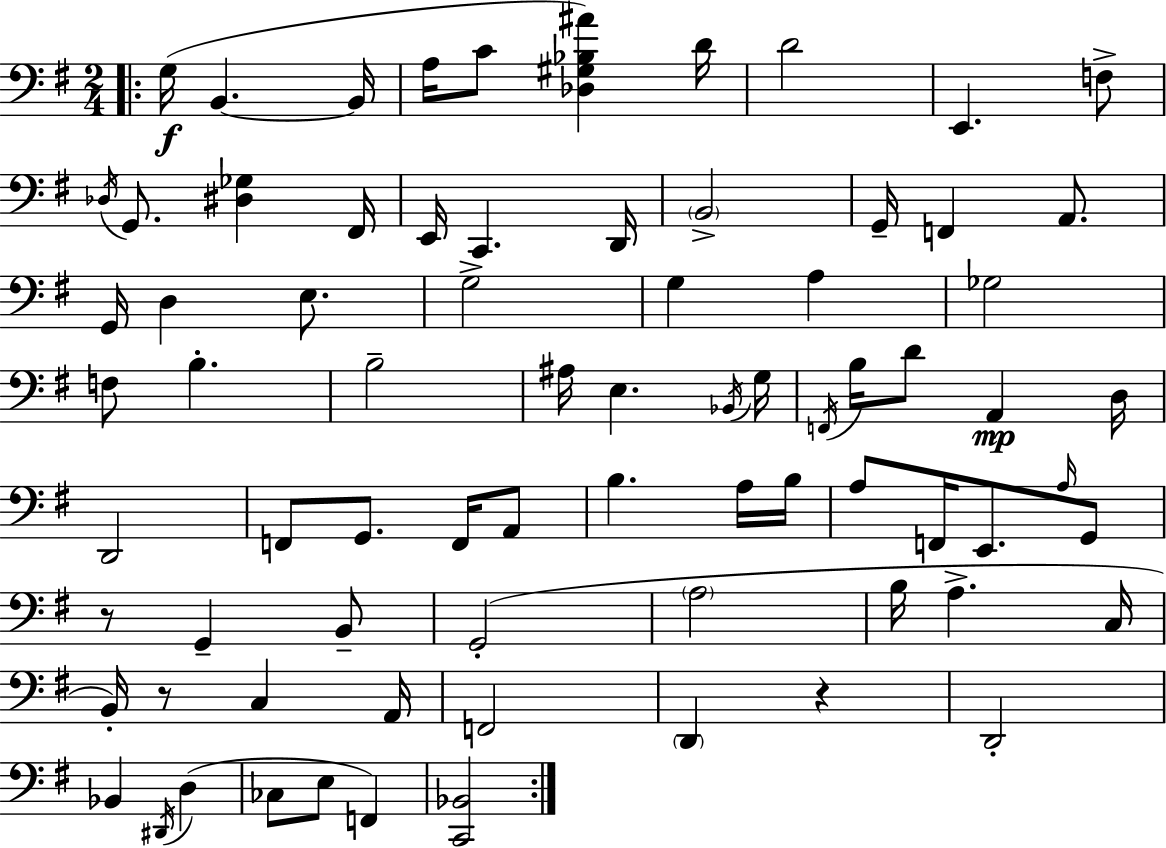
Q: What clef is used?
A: bass